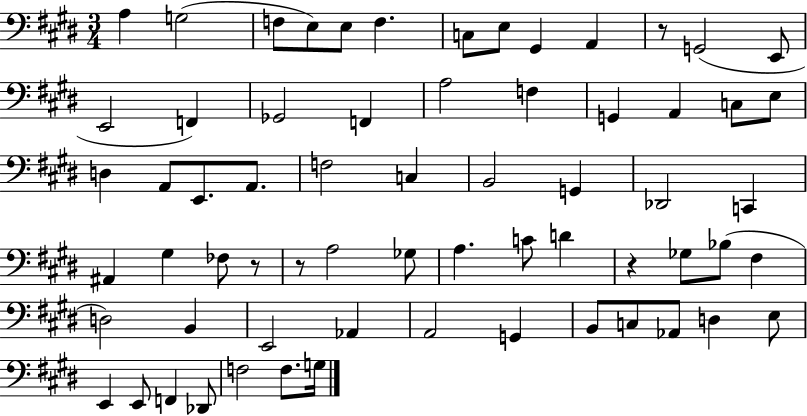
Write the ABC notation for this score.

X:1
T:
M:3/4
L:1/8
K:E clef=bass
A,2 (=G,4 | =F, E,) E, =F,3 | =C, E, G,,2 A,,2 | z (=G,,4 E,, |
E,,4 =F,,2) | _G,,4 =F,,2 | A,4 =F,2 | =G,,2 A,,2 =C, E, |
=D,2 A,, E,,3/2 A,,3/2 | =F,4 =C,2 | B,,4 =G,,2 | _D,,4 =C,,2 |
^A,,2 G,2 _F, z | z A,4 _G, | A,3 =C =D2 | z2 _G, (_B, F,2 |
=D,4) B,,2 | E,,4 _A,,2 | A,,4 =G,,2 | B,, =C, _A,, =D,2 E, |
E,,2 E,, =F,,2 _D,, | =F,4 =F,3/2 =G,/2 |]